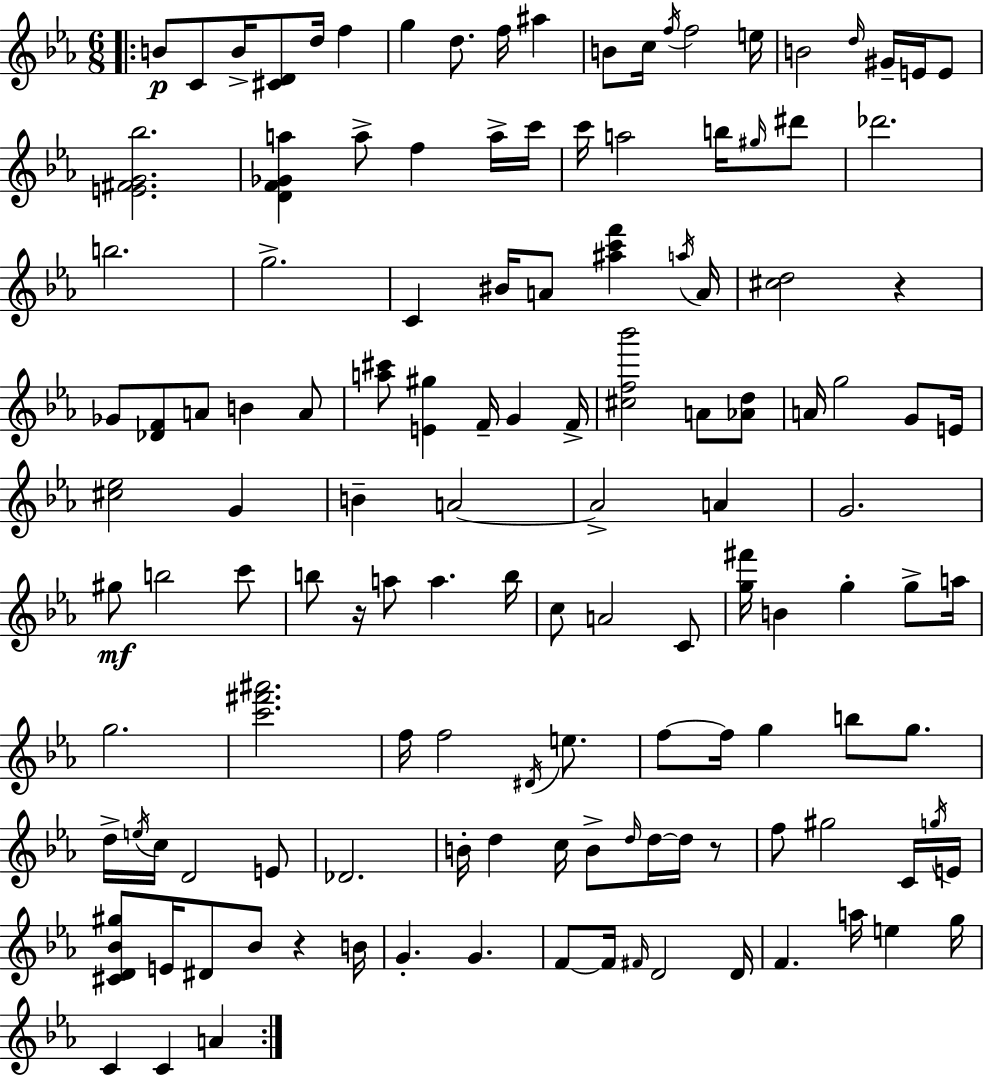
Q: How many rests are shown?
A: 4